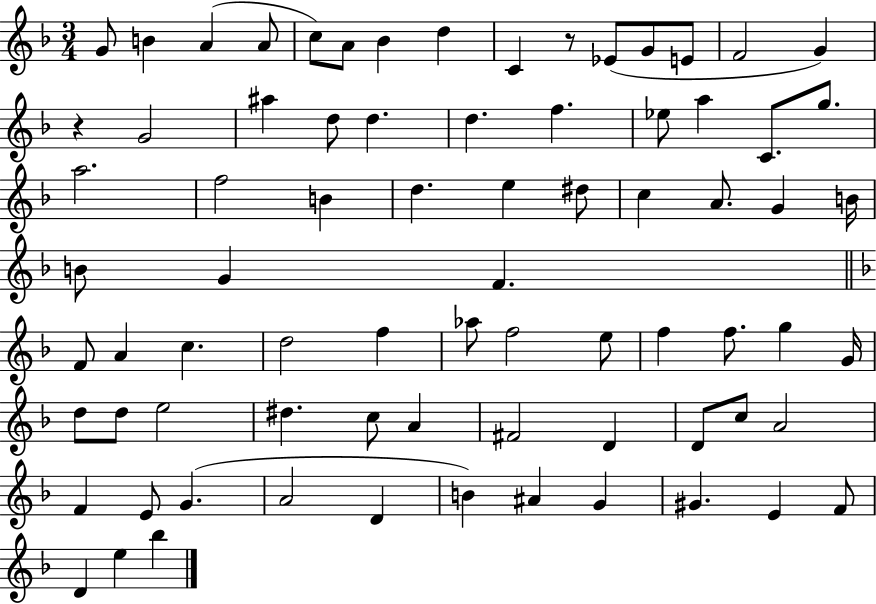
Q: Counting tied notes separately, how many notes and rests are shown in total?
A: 76